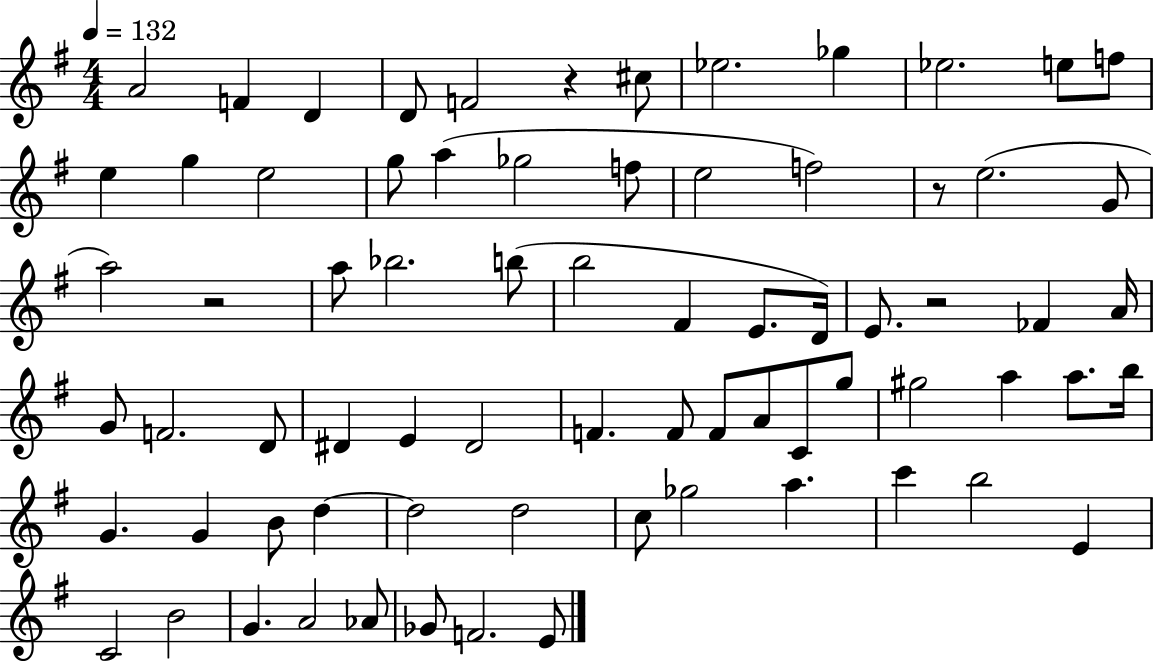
X:1
T:
M:4/4
L:1/8
Q:1/4=132
K:G
A4 =F2 D2 | D =F4 z2 ^c | _e6 _g2 | _e6 =e =f |
e2 g2 e4 | g (a2 _g4 =f | e4 =f4) | z (e6 G |
a4) z4 | a _b6 (=b | b4 F2 E3/2 D/2) | E3/2 z4 _F2 A/2 |
G =F6 D | ^D2 E2 ^D4 | =F3 =F =F A C g | ^g4 a2 a3/2 b/2 |
G3 G2 B d2- | d4 d4 | c _g4 a3 | c'2 b4 E2 |
C4 B4 | G3 A4 _A | _G =F6 E |]